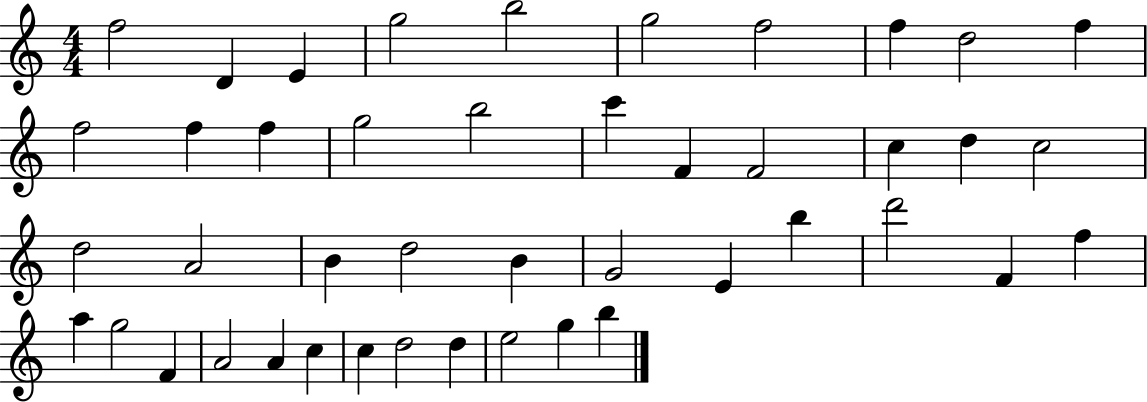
F5/h D4/q E4/q G5/h B5/h G5/h F5/h F5/q D5/h F5/q F5/h F5/q F5/q G5/h B5/h C6/q F4/q F4/h C5/q D5/q C5/h D5/h A4/h B4/q D5/h B4/q G4/h E4/q B5/q D6/h F4/q F5/q A5/q G5/h F4/q A4/h A4/q C5/q C5/q D5/h D5/q E5/h G5/q B5/q